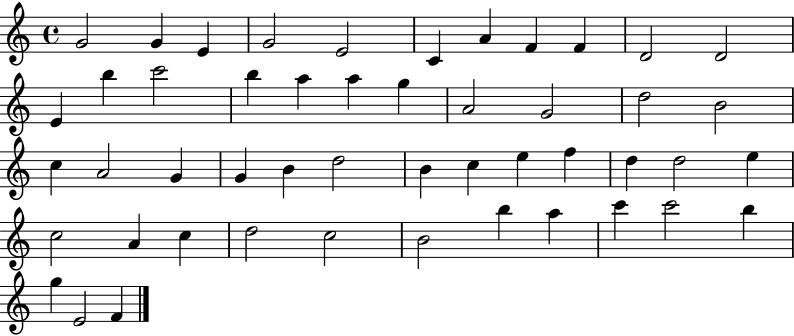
{
  \clef treble
  \time 4/4
  \defaultTimeSignature
  \key c \major
  g'2 g'4 e'4 | g'2 e'2 | c'4 a'4 f'4 f'4 | d'2 d'2 | \break e'4 b''4 c'''2 | b''4 a''4 a''4 g''4 | a'2 g'2 | d''2 b'2 | \break c''4 a'2 g'4 | g'4 b'4 d''2 | b'4 c''4 e''4 f''4 | d''4 d''2 e''4 | \break c''2 a'4 c''4 | d''2 c''2 | b'2 b''4 a''4 | c'''4 c'''2 b''4 | \break g''4 e'2 f'4 | \bar "|."
}